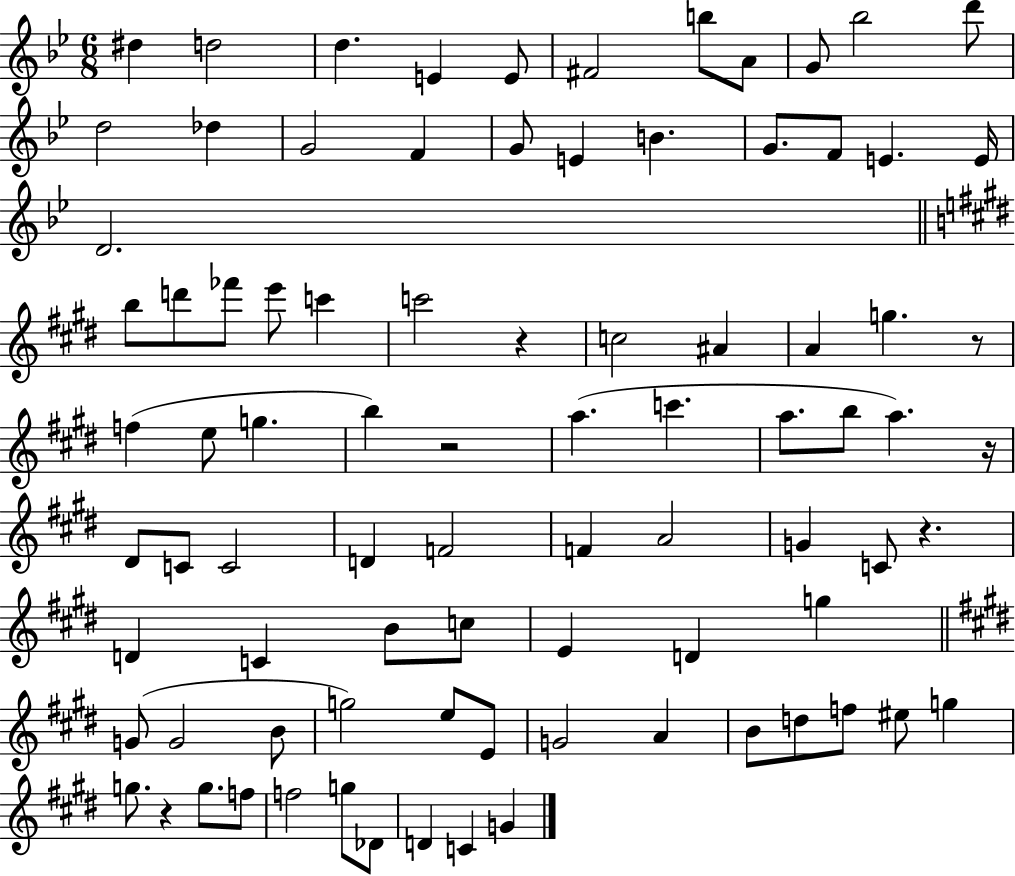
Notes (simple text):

D#5/q D5/h D5/q. E4/q E4/e F#4/h B5/e A4/e G4/e Bb5/h D6/e D5/h Db5/q G4/h F4/q G4/e E4/q B4/q. G4/e. F4/e E4/q. E4/s D4/h. B5/e D6/e Fb6/e E6/e C6/q C6/h R/q C5/h A#4/q A4/q G5/q. R/e F5/q E5/e G5/q. B5/q R/h A5/q. C6/q. A5/e. B5/e A5/q. R/s D#4/e C4/e C4/h D4/q F4/h F4/q A4/h G4/q C4/e R/q. D4/q C4/q B4/e C5/e E4/q D4/q G5/q G4/e G4/h B4/e G5/h E5/e E4/e G4/h A4/q B4/e D5/e F5/e E#5/e G5/q G5/e. R/q G5/e. F5/e F5/h G5/e Db4/e D4/q C4/q G4/q